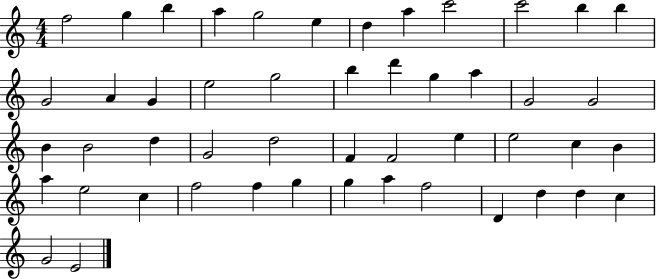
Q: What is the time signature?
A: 4/4